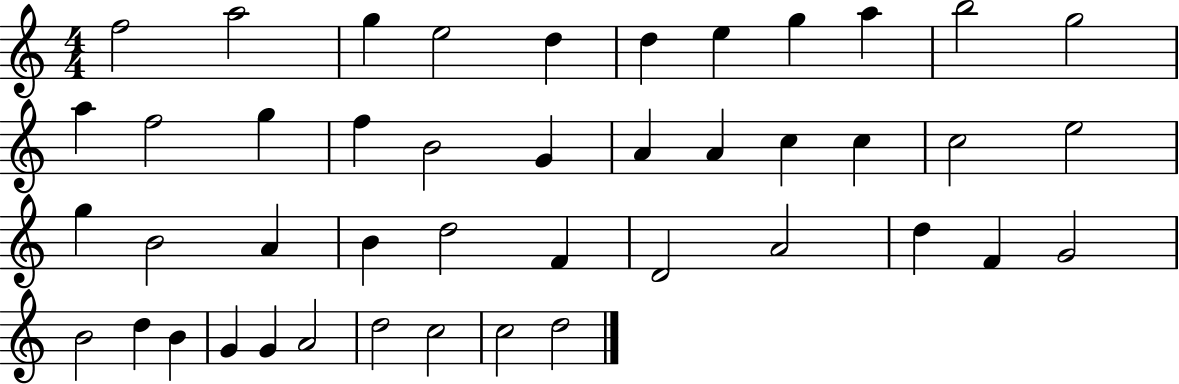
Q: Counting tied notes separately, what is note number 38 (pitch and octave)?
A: G4